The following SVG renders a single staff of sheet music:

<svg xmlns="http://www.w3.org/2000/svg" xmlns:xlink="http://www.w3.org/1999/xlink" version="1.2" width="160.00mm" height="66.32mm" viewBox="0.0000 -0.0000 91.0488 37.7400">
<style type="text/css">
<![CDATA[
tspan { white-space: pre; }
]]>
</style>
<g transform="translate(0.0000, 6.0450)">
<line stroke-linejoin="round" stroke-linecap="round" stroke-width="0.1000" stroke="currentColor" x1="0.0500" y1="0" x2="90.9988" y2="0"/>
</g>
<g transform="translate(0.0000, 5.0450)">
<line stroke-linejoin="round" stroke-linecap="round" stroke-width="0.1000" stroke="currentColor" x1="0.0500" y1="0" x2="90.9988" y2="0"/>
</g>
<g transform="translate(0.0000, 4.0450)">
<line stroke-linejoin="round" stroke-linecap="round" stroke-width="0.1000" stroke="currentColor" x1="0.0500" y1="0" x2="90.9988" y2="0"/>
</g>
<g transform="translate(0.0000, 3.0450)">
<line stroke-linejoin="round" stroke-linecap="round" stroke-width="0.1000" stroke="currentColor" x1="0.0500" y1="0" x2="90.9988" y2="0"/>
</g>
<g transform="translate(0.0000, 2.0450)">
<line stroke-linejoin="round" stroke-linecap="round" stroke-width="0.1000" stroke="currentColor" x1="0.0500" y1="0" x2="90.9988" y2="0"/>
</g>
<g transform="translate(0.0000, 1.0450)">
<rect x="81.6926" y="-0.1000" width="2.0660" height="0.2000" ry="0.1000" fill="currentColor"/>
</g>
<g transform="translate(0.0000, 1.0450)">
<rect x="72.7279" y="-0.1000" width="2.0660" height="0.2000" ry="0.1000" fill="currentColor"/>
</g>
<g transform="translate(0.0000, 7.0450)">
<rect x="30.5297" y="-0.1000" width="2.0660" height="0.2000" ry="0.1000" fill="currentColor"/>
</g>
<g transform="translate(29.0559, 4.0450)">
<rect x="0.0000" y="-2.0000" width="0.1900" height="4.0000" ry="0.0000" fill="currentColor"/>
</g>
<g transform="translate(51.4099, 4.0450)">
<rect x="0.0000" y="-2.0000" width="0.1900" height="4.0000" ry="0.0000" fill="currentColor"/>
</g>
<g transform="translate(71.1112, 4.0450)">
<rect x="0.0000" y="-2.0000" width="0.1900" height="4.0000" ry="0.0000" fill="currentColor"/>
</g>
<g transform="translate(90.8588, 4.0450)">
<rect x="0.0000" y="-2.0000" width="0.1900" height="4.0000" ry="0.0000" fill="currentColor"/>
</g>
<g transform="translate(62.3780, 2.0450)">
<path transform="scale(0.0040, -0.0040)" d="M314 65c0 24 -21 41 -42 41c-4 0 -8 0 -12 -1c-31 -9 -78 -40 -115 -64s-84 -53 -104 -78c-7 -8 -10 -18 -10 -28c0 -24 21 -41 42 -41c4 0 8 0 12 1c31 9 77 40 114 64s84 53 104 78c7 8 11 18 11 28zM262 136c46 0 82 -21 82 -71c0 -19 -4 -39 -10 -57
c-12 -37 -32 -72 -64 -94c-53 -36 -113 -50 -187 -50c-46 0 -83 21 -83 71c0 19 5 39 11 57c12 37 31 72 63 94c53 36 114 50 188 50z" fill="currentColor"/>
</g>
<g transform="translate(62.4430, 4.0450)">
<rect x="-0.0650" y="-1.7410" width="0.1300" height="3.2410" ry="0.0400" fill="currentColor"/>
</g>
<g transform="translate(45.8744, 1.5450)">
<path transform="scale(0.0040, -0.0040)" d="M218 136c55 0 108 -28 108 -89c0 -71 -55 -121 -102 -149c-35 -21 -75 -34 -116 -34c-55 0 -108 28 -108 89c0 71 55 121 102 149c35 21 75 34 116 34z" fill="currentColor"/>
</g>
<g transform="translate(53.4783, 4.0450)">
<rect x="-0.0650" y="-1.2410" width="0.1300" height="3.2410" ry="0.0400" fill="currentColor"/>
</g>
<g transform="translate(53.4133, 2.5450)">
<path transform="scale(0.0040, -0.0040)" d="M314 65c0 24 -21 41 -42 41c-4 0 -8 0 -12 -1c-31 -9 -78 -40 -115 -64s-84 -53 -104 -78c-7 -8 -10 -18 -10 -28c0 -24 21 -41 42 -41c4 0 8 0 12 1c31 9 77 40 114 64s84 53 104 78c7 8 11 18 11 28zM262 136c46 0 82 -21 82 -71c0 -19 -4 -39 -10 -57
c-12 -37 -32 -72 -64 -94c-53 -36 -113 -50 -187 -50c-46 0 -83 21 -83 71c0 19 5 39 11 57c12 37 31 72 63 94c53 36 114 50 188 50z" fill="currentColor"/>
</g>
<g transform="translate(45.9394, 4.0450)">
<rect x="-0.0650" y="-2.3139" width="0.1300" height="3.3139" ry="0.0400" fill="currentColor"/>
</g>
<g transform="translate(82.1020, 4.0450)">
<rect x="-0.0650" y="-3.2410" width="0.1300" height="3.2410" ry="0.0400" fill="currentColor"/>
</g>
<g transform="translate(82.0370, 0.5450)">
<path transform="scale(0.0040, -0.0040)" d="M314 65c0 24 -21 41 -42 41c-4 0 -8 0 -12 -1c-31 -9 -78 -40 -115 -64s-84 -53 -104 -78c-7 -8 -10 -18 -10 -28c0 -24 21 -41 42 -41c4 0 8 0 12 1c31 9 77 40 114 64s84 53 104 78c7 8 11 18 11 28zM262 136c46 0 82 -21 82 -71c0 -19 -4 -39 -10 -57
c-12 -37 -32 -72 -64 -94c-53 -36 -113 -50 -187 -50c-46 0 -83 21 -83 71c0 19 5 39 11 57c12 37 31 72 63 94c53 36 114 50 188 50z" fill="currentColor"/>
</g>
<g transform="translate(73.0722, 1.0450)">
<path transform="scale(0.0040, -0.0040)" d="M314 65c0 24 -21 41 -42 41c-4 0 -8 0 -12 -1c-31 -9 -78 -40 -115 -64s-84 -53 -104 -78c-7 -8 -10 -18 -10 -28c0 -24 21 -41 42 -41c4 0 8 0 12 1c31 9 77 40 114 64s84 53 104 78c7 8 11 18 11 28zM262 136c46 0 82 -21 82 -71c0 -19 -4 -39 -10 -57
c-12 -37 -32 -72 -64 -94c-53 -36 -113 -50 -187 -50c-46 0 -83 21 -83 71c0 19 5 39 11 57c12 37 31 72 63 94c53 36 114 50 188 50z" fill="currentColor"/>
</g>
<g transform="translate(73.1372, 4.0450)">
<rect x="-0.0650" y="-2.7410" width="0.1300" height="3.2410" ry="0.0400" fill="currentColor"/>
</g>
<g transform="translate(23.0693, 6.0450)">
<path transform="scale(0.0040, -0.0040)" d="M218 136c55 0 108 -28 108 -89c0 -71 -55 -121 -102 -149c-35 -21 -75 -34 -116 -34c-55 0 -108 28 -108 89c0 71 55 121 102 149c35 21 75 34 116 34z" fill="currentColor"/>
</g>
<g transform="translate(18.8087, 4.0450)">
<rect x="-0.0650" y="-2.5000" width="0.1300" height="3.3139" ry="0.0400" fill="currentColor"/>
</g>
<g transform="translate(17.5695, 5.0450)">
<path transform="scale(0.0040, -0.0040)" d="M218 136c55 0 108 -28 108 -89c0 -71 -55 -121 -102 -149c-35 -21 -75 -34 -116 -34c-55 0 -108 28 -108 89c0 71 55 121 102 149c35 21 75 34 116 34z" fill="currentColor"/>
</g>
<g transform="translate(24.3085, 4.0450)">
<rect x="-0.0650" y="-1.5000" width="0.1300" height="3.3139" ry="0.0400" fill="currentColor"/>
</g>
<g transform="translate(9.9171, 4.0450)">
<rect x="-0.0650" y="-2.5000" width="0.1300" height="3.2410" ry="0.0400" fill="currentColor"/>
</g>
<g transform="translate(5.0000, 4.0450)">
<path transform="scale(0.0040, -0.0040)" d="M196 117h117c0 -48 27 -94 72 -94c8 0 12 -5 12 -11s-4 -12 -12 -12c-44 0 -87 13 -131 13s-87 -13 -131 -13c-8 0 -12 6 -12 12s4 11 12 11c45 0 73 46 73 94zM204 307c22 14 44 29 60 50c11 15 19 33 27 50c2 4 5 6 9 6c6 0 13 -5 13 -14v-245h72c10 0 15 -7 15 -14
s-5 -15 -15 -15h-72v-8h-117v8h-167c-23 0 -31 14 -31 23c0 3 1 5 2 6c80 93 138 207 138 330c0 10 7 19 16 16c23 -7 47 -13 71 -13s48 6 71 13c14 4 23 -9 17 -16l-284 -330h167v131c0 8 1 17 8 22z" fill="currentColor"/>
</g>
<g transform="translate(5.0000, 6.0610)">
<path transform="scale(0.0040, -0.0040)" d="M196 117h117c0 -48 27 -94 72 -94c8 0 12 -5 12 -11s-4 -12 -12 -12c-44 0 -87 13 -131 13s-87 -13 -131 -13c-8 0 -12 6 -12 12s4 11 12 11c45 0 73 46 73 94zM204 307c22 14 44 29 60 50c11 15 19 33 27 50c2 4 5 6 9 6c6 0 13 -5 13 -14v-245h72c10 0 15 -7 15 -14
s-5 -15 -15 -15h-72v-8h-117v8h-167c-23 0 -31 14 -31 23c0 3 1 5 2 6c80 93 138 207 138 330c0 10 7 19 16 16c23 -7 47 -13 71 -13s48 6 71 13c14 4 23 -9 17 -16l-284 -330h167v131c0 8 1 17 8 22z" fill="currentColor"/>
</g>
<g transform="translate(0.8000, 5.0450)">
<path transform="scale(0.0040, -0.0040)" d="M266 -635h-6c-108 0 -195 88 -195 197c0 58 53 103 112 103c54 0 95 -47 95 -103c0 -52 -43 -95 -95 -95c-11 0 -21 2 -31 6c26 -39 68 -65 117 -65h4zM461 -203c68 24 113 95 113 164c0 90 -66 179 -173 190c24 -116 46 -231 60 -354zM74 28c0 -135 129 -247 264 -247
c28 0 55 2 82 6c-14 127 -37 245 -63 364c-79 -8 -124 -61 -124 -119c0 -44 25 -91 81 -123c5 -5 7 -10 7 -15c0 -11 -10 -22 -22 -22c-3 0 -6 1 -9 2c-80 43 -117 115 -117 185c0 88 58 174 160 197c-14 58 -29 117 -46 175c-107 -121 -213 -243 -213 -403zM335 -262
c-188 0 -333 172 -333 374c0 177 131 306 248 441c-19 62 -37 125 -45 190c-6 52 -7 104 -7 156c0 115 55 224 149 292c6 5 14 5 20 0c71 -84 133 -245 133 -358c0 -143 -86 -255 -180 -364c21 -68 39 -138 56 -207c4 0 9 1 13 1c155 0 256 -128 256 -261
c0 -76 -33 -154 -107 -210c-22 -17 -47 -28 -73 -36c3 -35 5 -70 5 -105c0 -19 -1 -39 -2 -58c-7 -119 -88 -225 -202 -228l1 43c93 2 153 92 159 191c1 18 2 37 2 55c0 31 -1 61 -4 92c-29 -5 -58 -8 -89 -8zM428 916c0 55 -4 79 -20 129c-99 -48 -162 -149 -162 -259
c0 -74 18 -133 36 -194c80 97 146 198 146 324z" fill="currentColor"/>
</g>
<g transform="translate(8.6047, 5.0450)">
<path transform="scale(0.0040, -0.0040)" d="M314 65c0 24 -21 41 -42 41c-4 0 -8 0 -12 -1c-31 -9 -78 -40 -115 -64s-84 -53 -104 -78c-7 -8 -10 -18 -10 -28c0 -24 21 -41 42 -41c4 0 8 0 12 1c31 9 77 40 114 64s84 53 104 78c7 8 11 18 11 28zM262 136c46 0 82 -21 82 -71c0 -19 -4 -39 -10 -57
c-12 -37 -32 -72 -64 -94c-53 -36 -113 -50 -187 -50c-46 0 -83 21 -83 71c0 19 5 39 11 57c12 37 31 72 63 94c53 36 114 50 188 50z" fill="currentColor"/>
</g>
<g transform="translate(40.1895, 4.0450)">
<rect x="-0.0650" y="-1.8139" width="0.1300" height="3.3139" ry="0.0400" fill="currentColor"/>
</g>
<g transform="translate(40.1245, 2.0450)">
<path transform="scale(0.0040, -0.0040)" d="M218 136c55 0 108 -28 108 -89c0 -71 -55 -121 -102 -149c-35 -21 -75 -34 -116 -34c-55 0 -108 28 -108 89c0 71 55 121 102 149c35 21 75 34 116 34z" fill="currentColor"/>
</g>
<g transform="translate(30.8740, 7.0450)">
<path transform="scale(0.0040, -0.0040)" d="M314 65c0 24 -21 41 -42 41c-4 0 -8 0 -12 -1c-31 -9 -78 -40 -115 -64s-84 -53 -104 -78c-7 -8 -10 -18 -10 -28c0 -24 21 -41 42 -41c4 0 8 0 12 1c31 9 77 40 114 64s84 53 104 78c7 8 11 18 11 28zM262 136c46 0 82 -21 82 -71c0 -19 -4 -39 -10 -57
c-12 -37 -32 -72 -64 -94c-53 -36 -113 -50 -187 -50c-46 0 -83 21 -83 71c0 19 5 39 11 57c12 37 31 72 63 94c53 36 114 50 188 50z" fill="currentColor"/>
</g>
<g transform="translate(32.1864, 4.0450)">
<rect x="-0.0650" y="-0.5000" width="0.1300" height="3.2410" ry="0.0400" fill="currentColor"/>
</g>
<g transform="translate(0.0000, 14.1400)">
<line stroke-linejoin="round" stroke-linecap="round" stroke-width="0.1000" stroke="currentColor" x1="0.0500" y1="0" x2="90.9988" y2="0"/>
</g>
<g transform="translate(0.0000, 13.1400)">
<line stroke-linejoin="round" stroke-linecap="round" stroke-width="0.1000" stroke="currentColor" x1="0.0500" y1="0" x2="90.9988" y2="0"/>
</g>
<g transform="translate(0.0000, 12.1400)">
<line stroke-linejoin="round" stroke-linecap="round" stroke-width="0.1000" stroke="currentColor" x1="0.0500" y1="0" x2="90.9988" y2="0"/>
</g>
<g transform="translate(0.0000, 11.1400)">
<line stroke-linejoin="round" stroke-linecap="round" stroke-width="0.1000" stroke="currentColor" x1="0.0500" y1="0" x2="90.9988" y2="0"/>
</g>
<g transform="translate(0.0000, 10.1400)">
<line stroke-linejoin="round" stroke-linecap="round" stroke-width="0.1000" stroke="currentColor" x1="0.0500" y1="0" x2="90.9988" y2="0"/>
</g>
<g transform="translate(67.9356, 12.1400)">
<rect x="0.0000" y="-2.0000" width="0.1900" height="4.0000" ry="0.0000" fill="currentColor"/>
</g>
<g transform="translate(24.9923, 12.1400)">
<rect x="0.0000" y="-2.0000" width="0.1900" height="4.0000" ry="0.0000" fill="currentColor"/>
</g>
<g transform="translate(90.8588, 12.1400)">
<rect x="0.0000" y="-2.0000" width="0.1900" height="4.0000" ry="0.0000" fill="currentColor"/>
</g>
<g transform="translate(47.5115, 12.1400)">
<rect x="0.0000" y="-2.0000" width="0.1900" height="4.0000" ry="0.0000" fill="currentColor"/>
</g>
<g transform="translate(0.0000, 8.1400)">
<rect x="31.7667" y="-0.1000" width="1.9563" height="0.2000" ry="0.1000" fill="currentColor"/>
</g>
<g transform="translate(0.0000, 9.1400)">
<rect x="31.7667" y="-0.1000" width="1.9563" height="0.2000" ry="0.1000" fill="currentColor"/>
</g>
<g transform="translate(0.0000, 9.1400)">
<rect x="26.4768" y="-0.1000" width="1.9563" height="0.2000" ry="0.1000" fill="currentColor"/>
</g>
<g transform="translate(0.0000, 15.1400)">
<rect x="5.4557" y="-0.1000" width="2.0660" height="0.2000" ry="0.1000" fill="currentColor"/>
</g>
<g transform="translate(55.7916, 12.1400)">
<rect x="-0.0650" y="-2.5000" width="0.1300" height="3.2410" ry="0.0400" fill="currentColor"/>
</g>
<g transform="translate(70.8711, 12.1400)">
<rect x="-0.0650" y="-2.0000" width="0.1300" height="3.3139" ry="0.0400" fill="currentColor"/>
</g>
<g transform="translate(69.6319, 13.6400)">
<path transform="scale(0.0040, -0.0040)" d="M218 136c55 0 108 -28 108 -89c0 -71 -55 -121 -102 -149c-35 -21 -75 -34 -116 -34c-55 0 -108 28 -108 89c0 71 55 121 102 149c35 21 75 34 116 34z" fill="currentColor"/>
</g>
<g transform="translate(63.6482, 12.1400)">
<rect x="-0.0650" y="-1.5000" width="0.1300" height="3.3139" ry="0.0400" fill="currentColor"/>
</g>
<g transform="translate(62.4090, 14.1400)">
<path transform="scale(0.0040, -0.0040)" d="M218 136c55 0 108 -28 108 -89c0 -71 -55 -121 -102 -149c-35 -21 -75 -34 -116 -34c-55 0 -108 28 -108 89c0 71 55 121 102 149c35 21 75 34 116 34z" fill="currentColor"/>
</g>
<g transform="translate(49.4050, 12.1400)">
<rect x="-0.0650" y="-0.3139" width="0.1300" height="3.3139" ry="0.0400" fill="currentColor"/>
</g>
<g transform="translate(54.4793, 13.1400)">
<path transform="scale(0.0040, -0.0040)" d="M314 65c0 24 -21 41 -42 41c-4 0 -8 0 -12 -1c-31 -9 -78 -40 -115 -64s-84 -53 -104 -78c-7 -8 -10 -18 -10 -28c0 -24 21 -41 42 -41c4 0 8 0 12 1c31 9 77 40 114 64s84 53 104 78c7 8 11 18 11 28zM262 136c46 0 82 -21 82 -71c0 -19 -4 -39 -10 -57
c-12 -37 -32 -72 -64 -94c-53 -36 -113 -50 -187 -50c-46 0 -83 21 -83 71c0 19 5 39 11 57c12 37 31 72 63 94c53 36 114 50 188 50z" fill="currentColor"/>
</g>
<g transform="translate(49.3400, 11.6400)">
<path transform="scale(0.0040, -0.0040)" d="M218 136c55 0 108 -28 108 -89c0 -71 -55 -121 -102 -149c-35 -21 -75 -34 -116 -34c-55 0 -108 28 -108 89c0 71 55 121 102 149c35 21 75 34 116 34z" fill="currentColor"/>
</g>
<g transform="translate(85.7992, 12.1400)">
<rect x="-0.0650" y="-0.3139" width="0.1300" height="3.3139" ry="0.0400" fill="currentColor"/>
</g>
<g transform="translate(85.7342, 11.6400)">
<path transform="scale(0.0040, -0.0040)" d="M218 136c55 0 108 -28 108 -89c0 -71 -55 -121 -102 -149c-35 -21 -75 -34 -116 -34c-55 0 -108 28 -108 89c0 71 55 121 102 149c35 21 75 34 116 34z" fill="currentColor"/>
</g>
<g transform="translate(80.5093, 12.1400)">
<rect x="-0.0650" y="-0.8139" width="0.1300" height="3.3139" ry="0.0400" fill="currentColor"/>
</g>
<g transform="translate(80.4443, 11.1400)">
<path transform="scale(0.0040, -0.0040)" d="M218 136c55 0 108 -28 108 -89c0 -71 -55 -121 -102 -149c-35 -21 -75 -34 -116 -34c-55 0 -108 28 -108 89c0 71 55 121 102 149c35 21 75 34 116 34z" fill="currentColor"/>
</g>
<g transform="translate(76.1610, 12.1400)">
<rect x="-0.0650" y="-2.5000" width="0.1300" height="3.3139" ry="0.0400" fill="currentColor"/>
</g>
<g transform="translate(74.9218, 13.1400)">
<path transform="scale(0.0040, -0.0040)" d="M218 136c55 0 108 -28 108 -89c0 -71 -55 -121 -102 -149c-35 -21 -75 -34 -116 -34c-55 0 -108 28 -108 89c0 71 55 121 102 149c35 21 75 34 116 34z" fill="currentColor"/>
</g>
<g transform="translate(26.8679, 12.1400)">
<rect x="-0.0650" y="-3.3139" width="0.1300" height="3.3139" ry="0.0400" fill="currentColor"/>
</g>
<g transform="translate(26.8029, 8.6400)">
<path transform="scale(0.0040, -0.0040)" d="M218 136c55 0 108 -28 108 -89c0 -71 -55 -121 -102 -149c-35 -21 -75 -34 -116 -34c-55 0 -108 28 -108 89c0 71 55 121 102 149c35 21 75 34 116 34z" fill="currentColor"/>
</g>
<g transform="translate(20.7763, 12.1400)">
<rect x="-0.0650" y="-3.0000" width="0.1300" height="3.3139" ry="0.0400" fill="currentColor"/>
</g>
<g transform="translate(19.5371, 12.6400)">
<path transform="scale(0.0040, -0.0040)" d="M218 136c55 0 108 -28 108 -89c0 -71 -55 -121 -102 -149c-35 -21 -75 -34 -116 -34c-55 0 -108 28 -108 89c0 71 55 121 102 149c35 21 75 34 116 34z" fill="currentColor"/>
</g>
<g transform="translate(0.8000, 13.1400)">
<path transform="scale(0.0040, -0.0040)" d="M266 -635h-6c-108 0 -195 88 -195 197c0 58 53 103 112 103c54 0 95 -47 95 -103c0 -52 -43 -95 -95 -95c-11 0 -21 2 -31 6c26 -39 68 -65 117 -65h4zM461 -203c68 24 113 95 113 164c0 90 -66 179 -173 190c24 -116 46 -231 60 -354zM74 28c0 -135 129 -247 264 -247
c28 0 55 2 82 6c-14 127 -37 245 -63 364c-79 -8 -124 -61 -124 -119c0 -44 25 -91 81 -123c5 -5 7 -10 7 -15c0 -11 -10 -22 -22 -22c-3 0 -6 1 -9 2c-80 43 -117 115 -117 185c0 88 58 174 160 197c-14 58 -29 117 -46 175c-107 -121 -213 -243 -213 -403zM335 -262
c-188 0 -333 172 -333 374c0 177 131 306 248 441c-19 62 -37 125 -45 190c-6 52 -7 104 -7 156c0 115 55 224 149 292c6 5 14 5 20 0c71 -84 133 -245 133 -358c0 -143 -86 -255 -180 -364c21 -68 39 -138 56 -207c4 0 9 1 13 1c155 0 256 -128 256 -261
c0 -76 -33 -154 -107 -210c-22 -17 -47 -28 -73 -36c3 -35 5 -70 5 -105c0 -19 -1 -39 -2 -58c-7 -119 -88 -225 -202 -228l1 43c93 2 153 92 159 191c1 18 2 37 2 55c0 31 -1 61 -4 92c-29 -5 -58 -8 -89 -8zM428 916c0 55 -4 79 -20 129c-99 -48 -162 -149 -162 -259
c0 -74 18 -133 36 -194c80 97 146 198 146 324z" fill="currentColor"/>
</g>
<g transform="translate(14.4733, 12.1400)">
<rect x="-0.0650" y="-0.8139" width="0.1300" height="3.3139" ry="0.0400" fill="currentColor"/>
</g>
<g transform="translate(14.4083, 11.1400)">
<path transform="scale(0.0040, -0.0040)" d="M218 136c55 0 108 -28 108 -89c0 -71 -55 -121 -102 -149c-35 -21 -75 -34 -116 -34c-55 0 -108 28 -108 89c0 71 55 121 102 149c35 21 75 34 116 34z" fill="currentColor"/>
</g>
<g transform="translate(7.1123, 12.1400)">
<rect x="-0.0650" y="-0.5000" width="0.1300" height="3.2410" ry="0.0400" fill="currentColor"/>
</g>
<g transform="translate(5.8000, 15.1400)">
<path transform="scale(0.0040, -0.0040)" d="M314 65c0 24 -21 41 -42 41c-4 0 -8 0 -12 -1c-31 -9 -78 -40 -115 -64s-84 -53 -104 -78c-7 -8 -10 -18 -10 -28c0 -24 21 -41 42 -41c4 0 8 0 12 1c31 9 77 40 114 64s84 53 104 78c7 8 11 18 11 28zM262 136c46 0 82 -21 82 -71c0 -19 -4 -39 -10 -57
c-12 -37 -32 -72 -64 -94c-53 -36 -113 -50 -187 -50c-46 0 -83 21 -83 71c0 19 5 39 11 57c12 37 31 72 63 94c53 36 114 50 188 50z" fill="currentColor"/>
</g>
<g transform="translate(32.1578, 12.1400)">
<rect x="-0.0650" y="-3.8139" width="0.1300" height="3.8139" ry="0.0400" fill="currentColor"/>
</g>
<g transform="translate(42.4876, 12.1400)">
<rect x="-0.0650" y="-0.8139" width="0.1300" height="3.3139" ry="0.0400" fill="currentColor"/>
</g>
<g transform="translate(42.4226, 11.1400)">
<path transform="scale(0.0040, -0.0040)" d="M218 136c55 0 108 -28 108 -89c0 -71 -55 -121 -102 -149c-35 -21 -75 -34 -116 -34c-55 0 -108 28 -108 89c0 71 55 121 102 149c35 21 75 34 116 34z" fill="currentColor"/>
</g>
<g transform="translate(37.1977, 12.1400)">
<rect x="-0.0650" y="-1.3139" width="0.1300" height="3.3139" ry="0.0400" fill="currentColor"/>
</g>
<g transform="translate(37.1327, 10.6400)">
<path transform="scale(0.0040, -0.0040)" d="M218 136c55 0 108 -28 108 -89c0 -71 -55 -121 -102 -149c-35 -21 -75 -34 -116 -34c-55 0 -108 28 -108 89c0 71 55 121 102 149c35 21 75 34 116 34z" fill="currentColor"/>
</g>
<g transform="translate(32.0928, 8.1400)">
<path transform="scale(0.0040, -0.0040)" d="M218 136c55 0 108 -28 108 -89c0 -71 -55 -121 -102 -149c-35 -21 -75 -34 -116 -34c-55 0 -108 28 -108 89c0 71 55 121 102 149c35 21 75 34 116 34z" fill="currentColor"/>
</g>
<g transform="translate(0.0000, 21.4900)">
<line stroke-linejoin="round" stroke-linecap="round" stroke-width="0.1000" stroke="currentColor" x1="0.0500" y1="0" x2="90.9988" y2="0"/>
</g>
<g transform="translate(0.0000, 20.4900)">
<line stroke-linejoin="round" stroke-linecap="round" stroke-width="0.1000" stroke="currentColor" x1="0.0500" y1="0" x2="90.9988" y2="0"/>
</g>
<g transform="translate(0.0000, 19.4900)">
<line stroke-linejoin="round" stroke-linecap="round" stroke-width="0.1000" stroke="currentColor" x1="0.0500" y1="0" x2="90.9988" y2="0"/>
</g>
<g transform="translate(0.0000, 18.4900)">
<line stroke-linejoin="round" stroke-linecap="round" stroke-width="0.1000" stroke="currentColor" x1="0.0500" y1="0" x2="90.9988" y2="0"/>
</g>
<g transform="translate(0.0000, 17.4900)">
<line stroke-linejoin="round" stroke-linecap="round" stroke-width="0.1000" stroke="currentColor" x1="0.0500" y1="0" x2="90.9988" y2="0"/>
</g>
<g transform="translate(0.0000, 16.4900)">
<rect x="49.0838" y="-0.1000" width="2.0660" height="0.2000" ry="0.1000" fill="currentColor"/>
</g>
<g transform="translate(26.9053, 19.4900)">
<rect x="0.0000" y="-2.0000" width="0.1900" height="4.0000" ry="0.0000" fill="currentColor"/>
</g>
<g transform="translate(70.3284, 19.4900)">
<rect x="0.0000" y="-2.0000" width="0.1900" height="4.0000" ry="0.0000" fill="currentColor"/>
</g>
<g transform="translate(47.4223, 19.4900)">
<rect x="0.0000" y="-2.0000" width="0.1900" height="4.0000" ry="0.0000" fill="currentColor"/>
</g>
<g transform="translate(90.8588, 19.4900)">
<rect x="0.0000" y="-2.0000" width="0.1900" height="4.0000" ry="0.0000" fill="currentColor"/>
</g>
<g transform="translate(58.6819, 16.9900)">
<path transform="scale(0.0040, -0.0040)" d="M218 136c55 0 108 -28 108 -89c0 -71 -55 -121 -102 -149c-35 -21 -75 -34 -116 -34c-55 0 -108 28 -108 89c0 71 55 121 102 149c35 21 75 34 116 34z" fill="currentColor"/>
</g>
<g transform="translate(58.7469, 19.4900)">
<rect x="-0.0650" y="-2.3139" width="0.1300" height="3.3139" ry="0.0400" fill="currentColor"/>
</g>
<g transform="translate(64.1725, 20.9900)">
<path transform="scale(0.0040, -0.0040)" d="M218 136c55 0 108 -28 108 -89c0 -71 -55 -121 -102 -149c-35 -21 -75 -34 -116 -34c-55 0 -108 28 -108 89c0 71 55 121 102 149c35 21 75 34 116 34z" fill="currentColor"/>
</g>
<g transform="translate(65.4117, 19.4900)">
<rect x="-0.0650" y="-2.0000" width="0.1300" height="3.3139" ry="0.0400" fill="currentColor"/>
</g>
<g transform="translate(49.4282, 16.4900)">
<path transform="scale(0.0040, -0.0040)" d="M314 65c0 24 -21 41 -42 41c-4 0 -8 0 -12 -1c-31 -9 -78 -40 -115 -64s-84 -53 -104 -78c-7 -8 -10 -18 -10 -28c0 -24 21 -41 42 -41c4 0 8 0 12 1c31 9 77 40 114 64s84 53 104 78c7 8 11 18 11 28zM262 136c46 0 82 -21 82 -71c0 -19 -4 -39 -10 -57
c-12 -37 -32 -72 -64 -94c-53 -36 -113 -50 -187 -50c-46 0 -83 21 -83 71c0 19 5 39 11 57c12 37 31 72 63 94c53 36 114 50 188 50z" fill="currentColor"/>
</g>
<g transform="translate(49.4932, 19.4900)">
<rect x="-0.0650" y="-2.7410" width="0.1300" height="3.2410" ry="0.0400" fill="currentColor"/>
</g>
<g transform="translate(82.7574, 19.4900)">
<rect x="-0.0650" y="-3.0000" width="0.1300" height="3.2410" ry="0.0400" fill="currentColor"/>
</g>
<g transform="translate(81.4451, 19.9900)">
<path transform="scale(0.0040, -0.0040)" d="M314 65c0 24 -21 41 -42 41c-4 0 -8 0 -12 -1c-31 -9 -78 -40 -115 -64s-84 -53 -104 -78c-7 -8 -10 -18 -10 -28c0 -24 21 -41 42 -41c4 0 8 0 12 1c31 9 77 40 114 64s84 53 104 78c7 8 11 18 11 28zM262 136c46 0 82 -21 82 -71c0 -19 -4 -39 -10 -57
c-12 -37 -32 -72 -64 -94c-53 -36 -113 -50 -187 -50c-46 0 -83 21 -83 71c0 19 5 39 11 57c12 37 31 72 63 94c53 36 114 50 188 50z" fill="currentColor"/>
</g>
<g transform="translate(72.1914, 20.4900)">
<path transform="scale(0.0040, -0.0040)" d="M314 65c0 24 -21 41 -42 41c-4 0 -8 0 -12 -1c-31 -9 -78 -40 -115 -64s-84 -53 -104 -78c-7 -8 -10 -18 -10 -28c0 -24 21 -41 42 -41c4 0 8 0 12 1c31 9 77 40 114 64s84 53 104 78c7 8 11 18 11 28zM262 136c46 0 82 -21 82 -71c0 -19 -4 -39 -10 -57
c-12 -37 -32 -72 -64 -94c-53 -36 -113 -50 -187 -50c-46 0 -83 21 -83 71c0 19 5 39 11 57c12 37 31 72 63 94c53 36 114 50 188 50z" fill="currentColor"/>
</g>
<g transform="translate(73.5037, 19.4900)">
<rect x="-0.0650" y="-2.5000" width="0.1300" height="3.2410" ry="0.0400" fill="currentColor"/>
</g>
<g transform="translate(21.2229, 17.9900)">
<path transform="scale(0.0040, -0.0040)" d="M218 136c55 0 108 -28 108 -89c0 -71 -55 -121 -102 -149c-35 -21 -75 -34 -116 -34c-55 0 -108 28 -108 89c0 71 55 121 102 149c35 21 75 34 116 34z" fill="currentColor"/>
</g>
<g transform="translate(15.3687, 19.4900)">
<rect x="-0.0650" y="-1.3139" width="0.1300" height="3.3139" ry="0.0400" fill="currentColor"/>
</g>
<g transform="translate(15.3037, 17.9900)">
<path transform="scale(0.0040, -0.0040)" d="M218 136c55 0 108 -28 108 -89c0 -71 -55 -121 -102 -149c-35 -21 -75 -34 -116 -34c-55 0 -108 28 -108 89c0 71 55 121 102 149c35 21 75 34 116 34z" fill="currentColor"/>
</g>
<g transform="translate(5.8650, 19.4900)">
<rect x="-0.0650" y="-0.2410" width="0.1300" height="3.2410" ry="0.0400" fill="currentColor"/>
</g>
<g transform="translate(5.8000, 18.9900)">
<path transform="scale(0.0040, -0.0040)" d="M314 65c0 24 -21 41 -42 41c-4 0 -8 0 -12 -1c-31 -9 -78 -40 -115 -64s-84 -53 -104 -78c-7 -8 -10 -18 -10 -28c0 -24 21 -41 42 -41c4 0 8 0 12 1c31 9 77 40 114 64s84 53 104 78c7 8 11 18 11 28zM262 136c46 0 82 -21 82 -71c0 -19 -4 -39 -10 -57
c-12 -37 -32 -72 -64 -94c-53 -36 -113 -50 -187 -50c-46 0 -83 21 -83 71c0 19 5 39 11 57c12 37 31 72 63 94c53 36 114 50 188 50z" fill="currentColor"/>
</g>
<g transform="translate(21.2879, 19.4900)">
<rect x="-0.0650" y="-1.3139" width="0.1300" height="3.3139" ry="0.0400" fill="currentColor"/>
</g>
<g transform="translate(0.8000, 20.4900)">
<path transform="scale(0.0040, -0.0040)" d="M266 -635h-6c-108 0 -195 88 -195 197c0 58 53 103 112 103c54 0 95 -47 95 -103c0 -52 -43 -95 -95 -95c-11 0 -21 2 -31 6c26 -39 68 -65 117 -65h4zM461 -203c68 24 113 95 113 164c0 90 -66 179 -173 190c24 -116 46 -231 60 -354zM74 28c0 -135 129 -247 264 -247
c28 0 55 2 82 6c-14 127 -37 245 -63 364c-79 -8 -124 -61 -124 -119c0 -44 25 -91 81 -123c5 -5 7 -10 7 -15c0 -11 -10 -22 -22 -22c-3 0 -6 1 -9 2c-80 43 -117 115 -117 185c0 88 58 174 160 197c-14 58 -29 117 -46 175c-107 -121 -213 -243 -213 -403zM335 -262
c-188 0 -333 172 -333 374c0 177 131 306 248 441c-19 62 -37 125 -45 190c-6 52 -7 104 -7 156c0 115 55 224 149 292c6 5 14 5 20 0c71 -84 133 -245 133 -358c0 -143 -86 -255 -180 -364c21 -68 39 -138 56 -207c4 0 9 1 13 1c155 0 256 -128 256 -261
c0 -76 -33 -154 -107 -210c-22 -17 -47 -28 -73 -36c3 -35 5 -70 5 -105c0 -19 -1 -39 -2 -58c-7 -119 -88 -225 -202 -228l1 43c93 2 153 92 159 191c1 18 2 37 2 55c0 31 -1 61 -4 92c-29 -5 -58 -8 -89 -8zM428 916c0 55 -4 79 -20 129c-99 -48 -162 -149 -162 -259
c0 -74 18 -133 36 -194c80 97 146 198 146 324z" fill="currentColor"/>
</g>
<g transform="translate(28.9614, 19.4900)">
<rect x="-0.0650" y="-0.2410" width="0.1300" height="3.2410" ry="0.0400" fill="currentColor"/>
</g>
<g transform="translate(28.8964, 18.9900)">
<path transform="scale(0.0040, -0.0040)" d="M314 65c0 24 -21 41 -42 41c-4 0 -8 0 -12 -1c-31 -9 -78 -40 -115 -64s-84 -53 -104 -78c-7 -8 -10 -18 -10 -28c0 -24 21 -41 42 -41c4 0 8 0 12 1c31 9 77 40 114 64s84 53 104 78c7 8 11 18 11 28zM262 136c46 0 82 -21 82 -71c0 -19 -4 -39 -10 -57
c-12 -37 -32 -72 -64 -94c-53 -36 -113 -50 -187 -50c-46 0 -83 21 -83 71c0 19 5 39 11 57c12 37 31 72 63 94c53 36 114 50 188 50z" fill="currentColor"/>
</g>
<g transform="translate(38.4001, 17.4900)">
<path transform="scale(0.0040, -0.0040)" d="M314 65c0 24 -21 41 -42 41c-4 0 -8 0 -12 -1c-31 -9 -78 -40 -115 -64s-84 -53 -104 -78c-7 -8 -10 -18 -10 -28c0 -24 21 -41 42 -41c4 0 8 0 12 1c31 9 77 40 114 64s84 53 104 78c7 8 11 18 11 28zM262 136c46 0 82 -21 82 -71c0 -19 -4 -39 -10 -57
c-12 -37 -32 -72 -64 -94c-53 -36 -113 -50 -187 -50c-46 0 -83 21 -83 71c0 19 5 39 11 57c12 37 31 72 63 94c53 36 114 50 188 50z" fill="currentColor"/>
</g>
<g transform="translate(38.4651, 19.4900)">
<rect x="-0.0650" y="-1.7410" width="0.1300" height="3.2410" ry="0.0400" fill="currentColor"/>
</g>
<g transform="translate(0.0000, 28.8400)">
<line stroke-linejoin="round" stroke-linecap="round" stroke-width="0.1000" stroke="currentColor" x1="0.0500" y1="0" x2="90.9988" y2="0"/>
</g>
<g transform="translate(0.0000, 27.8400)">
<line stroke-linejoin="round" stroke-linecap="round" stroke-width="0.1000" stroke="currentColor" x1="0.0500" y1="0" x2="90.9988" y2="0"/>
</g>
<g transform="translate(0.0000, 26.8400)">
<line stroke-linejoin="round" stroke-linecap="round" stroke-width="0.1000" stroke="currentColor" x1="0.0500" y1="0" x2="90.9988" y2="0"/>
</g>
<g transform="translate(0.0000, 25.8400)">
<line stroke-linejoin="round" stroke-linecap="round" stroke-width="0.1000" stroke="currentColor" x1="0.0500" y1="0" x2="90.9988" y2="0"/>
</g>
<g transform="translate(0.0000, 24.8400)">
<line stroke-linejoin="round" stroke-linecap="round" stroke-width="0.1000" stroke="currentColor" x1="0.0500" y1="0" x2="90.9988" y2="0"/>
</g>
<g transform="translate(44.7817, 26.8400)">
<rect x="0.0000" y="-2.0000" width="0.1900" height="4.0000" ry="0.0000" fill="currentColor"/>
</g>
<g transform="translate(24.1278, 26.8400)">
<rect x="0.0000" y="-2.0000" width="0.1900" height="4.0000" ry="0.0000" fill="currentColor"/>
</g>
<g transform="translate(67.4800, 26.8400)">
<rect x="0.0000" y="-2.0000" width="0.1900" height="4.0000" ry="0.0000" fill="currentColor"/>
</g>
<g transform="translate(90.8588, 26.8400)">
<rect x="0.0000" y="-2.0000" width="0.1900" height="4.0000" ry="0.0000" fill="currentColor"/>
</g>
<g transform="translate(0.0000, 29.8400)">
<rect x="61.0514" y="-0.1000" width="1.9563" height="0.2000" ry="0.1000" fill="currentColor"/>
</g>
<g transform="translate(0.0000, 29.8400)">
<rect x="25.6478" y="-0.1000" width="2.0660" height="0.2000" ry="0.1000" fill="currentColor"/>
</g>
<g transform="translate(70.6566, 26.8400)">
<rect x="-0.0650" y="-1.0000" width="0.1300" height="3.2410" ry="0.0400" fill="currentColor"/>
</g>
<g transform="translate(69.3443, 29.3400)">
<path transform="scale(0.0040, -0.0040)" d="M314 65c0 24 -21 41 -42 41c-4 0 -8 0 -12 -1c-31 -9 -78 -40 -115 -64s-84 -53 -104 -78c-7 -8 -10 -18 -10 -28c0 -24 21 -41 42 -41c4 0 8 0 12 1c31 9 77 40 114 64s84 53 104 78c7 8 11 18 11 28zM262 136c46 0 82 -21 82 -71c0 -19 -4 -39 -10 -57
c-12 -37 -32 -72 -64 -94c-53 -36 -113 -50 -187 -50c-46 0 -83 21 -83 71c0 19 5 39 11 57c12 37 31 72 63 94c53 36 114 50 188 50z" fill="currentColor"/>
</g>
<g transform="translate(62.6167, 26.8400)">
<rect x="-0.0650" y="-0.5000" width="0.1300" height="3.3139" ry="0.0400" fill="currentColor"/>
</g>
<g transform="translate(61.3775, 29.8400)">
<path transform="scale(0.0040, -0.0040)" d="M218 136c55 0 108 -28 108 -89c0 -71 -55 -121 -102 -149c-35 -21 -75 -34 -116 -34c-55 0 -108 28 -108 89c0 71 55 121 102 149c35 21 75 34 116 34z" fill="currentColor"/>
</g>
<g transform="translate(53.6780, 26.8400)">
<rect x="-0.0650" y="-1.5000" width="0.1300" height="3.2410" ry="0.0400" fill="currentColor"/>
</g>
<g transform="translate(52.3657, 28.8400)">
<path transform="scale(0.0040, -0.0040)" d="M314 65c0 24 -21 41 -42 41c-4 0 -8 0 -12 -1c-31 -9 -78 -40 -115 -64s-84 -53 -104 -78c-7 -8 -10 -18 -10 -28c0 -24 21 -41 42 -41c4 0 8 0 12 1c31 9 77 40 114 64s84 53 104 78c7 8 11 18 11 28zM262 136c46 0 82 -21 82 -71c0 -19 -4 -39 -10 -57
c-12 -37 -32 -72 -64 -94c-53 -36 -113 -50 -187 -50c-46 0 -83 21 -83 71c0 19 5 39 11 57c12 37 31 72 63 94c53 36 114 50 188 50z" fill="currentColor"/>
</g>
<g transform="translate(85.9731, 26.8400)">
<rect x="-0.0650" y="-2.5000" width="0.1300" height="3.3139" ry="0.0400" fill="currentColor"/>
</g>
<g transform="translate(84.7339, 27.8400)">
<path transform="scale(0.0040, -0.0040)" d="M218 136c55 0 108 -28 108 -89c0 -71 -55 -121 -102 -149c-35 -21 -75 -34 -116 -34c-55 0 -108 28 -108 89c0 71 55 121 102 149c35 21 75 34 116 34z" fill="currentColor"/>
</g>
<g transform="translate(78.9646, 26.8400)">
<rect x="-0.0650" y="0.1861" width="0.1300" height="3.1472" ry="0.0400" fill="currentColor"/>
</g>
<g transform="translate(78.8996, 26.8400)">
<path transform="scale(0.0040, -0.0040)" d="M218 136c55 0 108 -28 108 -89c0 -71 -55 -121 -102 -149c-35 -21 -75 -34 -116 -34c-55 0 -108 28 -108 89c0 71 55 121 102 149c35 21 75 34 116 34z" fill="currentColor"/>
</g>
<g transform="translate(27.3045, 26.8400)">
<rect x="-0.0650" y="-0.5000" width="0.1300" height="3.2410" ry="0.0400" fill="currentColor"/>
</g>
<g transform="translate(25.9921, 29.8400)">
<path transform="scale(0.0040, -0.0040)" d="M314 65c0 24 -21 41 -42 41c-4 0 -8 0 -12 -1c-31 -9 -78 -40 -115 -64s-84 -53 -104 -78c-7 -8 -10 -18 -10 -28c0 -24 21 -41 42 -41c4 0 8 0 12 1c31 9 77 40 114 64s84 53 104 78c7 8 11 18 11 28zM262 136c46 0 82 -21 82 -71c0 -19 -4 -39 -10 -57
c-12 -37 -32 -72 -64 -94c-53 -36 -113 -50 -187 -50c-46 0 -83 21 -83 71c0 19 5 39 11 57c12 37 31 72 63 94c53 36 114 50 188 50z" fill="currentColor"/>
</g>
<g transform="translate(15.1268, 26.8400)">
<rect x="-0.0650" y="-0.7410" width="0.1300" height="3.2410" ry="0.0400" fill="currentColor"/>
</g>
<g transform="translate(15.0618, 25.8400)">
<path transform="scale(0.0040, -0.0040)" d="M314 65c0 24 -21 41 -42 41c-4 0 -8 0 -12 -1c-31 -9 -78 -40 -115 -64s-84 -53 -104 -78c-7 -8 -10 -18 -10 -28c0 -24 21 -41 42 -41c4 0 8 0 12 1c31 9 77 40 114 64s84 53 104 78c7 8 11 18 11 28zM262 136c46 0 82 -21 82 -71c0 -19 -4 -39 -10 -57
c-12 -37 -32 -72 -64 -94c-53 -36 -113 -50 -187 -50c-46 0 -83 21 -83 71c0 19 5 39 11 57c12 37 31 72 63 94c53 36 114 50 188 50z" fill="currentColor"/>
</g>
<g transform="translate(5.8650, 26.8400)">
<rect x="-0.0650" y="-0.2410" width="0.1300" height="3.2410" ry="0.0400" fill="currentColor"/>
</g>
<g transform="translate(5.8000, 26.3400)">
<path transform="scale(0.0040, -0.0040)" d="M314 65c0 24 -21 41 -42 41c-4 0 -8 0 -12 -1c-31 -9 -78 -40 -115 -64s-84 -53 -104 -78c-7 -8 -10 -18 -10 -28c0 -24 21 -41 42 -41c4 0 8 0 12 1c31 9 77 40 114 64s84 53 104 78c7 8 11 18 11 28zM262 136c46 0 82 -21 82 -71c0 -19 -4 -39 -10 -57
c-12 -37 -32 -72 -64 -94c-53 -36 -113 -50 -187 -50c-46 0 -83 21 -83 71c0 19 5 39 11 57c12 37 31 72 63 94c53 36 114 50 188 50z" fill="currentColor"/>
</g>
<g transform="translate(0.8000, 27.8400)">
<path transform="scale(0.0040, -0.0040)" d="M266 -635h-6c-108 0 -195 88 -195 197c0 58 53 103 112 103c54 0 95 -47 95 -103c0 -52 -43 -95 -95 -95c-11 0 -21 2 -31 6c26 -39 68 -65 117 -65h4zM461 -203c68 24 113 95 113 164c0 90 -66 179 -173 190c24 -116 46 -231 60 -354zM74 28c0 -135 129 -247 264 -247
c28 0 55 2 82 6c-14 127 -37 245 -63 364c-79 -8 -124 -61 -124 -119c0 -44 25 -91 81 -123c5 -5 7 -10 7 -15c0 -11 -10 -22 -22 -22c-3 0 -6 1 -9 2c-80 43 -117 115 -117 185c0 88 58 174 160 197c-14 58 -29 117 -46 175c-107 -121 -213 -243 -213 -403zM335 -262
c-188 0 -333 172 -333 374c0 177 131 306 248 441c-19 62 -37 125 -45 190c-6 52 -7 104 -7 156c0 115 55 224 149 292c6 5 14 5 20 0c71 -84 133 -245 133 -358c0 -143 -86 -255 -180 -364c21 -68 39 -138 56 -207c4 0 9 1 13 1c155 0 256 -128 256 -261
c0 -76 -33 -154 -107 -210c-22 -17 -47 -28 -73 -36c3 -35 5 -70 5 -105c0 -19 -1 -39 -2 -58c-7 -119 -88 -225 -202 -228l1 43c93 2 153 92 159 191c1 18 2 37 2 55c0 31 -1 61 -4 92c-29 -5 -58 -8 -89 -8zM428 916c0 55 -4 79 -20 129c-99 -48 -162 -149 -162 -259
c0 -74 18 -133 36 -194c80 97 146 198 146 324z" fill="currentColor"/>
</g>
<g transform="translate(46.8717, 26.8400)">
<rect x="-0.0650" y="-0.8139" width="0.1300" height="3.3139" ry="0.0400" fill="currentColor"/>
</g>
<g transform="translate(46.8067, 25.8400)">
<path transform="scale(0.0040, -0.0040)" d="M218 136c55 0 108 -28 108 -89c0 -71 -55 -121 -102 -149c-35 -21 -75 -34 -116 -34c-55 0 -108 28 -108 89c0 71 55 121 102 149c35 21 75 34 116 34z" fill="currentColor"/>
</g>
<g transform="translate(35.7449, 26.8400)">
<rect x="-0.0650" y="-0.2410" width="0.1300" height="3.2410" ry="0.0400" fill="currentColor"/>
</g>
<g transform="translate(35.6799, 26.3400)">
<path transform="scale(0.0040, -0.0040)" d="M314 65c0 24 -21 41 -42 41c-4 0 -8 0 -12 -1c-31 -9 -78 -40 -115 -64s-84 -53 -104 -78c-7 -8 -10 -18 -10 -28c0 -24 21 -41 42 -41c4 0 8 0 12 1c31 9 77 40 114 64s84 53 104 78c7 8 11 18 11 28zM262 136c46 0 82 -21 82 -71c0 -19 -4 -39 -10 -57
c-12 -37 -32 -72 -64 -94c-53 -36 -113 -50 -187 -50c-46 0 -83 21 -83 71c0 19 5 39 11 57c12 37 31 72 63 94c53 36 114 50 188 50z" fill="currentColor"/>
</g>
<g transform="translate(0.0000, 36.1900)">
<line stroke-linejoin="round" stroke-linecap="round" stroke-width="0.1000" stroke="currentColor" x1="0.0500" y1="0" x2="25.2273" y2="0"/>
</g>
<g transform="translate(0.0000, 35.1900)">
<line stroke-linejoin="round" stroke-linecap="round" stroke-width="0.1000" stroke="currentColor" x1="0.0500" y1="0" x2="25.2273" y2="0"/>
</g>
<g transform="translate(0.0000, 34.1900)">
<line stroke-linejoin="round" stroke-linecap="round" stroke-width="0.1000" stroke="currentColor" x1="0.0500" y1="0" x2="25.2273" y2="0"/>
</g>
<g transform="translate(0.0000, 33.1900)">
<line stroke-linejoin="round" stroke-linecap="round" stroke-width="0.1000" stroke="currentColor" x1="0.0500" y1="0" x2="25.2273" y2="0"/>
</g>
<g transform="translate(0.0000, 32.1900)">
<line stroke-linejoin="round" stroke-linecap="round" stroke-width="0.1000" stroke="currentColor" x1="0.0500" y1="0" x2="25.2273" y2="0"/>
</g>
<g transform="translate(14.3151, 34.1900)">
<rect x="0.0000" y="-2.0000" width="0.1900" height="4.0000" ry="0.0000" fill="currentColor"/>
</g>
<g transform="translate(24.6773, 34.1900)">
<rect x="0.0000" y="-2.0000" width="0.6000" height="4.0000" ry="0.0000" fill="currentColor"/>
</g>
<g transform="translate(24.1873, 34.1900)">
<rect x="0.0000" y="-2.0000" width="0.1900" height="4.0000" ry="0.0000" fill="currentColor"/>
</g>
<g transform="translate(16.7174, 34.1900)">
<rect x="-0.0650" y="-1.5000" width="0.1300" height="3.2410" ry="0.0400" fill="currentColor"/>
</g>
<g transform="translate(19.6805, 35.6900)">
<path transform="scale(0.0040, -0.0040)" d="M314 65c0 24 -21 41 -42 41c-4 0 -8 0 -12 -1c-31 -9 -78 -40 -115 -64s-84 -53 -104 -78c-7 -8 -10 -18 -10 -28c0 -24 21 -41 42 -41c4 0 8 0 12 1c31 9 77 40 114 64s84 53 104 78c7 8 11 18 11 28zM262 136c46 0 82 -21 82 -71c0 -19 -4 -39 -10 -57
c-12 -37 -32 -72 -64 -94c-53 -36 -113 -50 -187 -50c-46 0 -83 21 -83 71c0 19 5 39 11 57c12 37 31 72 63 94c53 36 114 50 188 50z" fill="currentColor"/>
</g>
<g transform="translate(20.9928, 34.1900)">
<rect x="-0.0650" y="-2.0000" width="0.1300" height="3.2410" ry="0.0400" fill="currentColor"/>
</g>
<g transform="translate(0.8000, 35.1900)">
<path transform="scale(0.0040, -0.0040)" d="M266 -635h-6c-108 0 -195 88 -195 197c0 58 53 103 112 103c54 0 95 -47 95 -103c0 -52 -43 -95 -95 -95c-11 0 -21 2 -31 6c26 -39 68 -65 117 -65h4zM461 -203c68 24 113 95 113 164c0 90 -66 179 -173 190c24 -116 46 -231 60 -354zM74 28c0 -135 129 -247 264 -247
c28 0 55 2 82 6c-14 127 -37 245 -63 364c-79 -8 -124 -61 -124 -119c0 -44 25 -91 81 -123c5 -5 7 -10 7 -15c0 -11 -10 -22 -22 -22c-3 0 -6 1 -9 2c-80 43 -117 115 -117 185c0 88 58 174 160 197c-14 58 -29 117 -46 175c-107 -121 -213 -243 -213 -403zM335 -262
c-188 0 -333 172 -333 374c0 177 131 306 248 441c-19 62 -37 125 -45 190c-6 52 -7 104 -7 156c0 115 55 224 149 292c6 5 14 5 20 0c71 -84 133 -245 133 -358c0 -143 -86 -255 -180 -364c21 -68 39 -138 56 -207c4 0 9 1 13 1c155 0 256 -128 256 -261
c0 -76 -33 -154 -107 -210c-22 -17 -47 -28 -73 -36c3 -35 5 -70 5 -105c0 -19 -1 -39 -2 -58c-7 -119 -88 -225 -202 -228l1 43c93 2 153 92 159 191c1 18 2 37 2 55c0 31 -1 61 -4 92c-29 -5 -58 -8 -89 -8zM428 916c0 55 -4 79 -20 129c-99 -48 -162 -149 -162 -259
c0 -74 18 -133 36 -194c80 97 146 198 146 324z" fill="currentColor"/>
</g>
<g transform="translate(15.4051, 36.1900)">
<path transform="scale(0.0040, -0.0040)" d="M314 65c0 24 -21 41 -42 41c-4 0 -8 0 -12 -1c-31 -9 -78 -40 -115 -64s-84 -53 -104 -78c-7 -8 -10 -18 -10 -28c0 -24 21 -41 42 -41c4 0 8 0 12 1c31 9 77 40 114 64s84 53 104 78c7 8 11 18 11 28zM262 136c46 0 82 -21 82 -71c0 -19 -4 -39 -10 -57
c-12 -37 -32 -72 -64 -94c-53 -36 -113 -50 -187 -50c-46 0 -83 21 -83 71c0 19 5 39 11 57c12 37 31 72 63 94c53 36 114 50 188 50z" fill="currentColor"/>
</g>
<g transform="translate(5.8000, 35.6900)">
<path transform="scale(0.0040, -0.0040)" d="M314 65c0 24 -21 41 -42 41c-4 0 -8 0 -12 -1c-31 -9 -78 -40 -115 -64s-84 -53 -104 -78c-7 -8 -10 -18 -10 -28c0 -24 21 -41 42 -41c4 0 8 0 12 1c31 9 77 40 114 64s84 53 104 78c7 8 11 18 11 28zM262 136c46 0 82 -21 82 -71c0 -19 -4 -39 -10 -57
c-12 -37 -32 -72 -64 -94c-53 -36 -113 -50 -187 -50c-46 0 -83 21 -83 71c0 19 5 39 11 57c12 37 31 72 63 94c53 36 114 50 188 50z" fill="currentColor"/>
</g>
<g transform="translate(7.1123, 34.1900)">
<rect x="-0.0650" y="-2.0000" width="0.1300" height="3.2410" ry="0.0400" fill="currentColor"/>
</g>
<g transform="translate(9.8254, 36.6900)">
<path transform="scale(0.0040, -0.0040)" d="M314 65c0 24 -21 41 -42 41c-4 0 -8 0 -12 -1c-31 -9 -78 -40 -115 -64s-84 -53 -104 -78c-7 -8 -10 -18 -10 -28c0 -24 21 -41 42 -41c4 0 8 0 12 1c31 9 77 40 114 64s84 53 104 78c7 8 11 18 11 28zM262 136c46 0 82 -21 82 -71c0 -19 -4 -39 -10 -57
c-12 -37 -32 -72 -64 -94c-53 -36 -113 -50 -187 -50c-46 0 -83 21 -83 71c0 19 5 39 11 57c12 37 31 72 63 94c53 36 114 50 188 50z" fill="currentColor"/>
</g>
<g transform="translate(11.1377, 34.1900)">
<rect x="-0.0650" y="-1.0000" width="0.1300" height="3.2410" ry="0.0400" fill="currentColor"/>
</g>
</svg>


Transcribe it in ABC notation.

X:1
T:
M:4/4
L:1/8
K:C
G4 G2 E2 | C4 f2 g2 | e4 f4 | a4 b4 |
C4 d2 A2 | b2 c'2 e2 d2 | c2 G4 E2 | F2 G2 d2 c2 |
c4 e2 e2 | c4 f4 | a4 g2 F2 | G4 A4 |
c4 d4 | C4 c4 | d2 E4 C2 | D4 B2 G2 |
F4 D4 | E4 F4 |]